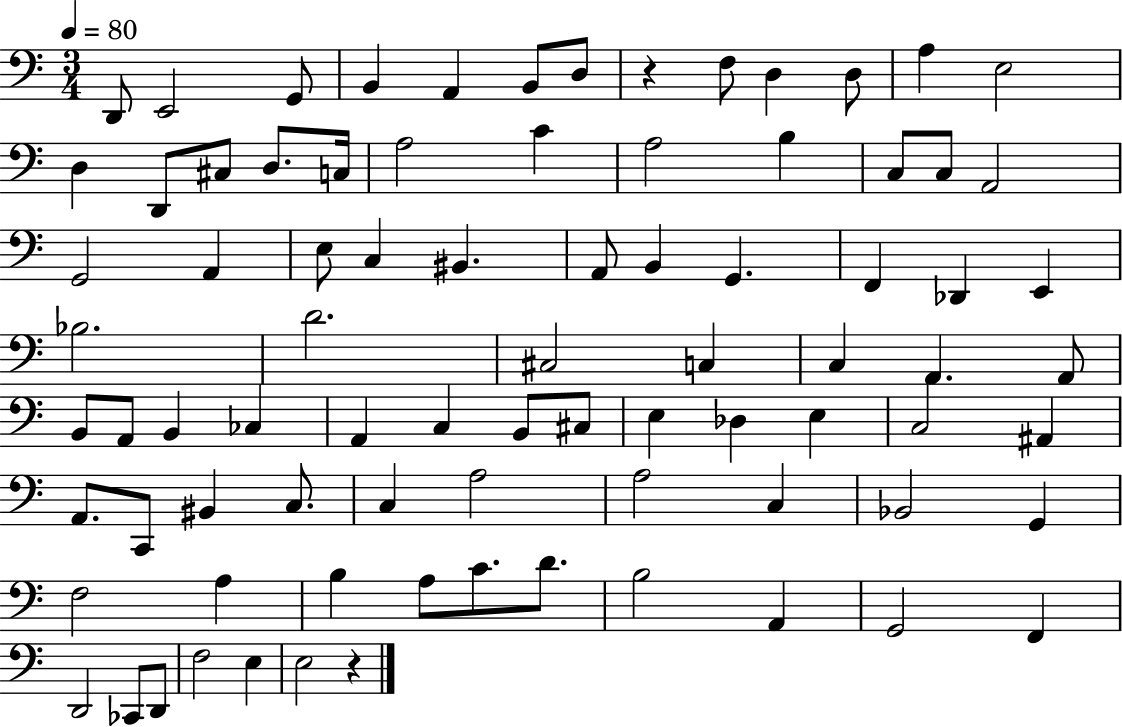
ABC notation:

X:1
T:
M:3/4
L:1/8
Q:1/4=80
K:C clef=bass
D,, E,,4 G,, | B,,2 A,,2 B,, D, | z2 F, D,2 D, | A,2 E,4 |
D,2 D,, ^C, D,3/2 =C,/2 | A,4 C2 | A,4 B,2 | C, C, A,,4 |
G,,4 A,,2 | E, C,2 ^B,,3 | A,, B,,2 G,,3 | F,,2 _D,,2 E,,2 |
_B,6 | D6 | ^C,4 =C,2 | C,2 A,,3 A,, |
B,, A,, B,,2 _C,2 | A,,2 C,2 B,, ^C, | E,2 _D,2 E,2 | C,4 ^A,,2 |
A,,3/2 C,, ^B,,2 C,3/2 | C,2 A,4 | A,4 C,2 | _B,,4 G,,2 |
F,4 A,2 | B,2 A, C3/2 D3/2 | B,4 A,,2 | G,,4 F,,2 |
D,,4 _C,, D,, | F,4 E,2 | E,4 z2 |]